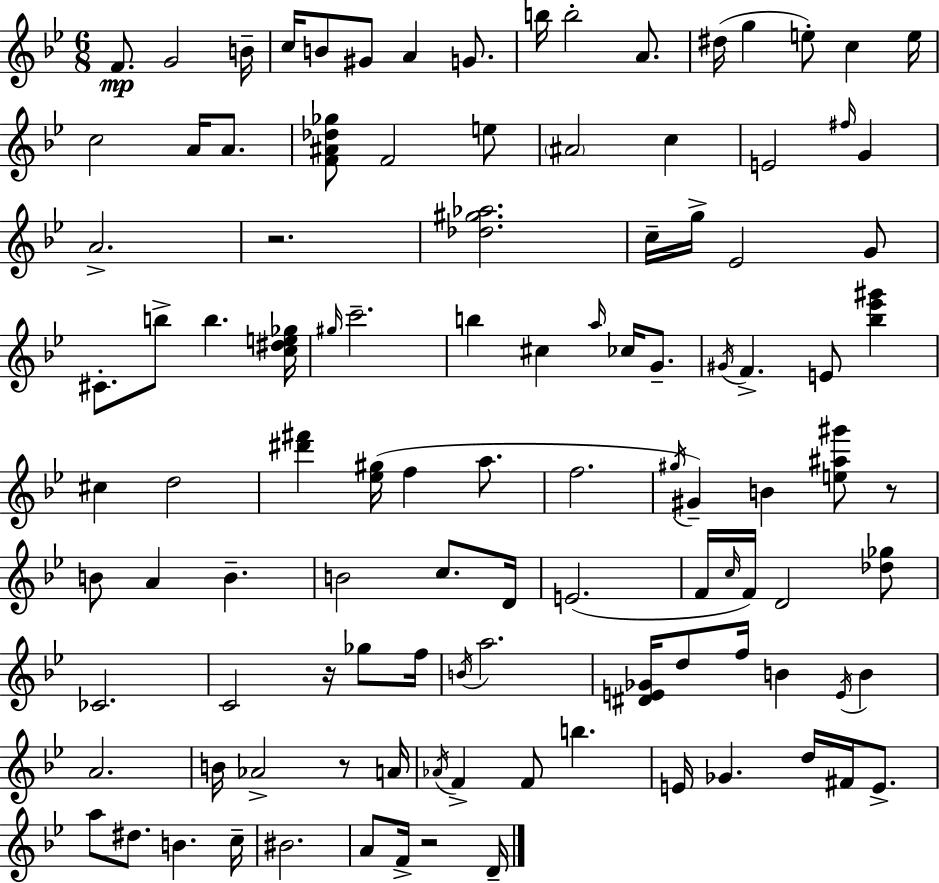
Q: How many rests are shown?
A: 5